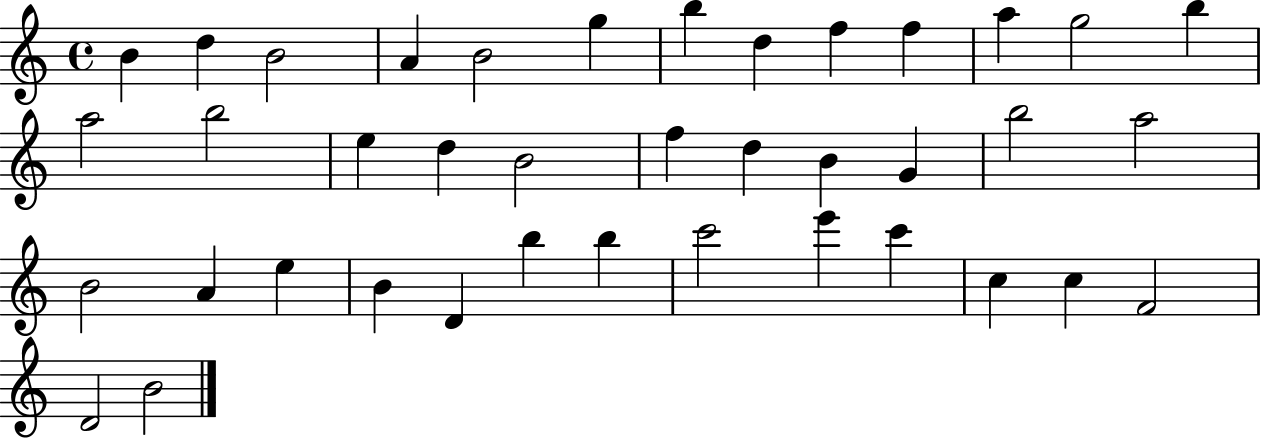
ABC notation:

X:1
T:
M:C
L:1/8
K:C
B2 d2 B4 | A2 B4 g2 | b2 d2 f2 f2 | a2 g4 b2 |
a4 b4 | e2 d2 B4 | f2 d2 B2 G2 | b4 a4 |
B4 A2 e2 | B2 D2 b2 b2 | c'4 e'2 c'2 | c2 c2 F4 |
D4 B4 |]